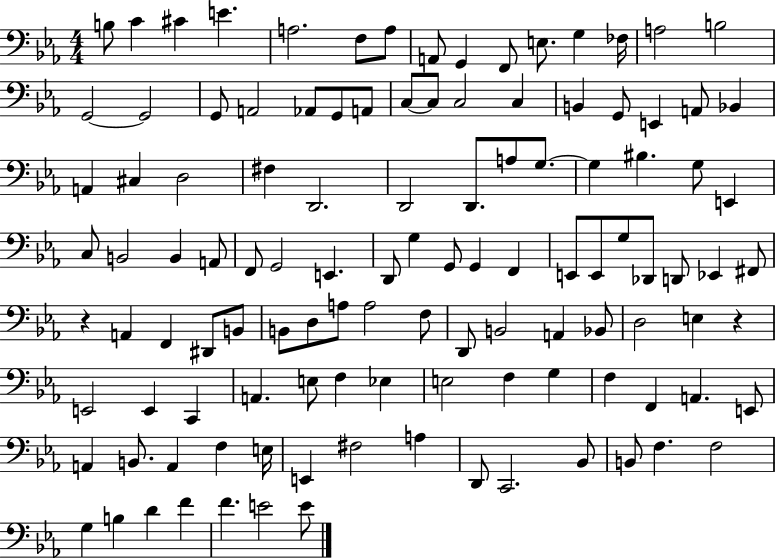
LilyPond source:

{
  \clef bass
  \numericTimeSignature
  \time 4/4
  \key ees \major
  b8 c'4 cis'4 e'4. | a2. f8 a8 | a,8 g,4 f,8 e8. g4 fes16 | a2 b2 | \break g,2~ g,2 | g,8 a,2 aes,8 g,8 a,8 | c8~ c8 c2 c4 | b,4 g,8 e,4 a,8 bes,4 | \break a,4 cis4 d2 | fis4 d,2. | d,2 d,8. a8 g8.~ | g4 bis4. g8 e,4 | \break c8 b,2 b,4 a,8 | f,8 g,2 e,4. | d,8 g4 g,8 g,4 f,4 | e,8 e,8 g8 des,8 d,8 ees,4 fis,8 | \break r4 a,4 f,4 dis,8 b,8 | b,8 d8 a8 a2 f8 | d,8 b,2 a,4 bes,8 | d2 e4 r4 | \break e,2 e,4 c,4 | a,4. e8 f4 ees4 | e2 f4 g4 | f4 f,4 a,4. e,8 | \break a,4 b,8. a,4 f4 e16 | e,4 fis2 a4 | d,8 c,2. bes,8 | b,8 f4. f2 | \break g4 b4 d'4 f'4 | f'4. e'2 e'8 | \bar "|."
}